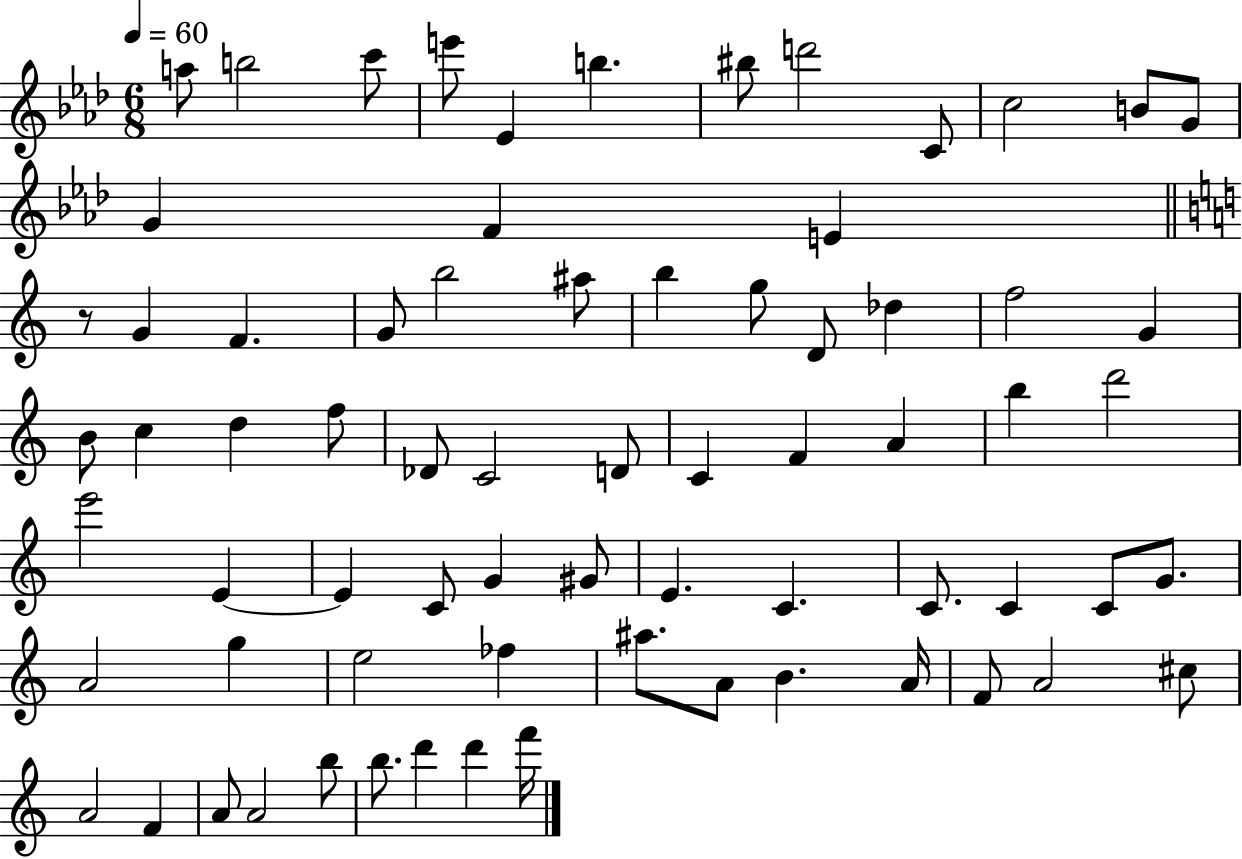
{
  \clef treble
  \numericTimeSignature
  \time 6/8
  \key aes \major
  \tempo 4 = 60
  a''8 b''2 c'''8 | e'''8 ees'4 b''4. | bis''8 d'''2 c'8 | c''2 b'8 g'8 | \break g'4 f'4 e'4 | \bar "||" \break \key c \major r8 g'4 f'4. | g'8 b''2 ais''8 | b''4 g''8 d'8 des''4 | f''2 g'4 | \break b'8 c''4 d''4 f''8 | des'8 c'2 d'8 | c'4 f'4 a'4 | b''4 d'''2 | \break e'''2 e'4~ | e'4 c'8 g'4 gis'8 | e'4. c'4. | c'8. c'4 c'8 g'8. | \break a'2 g''4 | e''2 fes''4 | ais''8. a'8 b'4. a'16 | f'8 a'2 cis''8 | \break a'2 f'4 | a'8 a'2 b''8 | b''8. d'''4 d'''4 f'''16 | \bar "|."
}